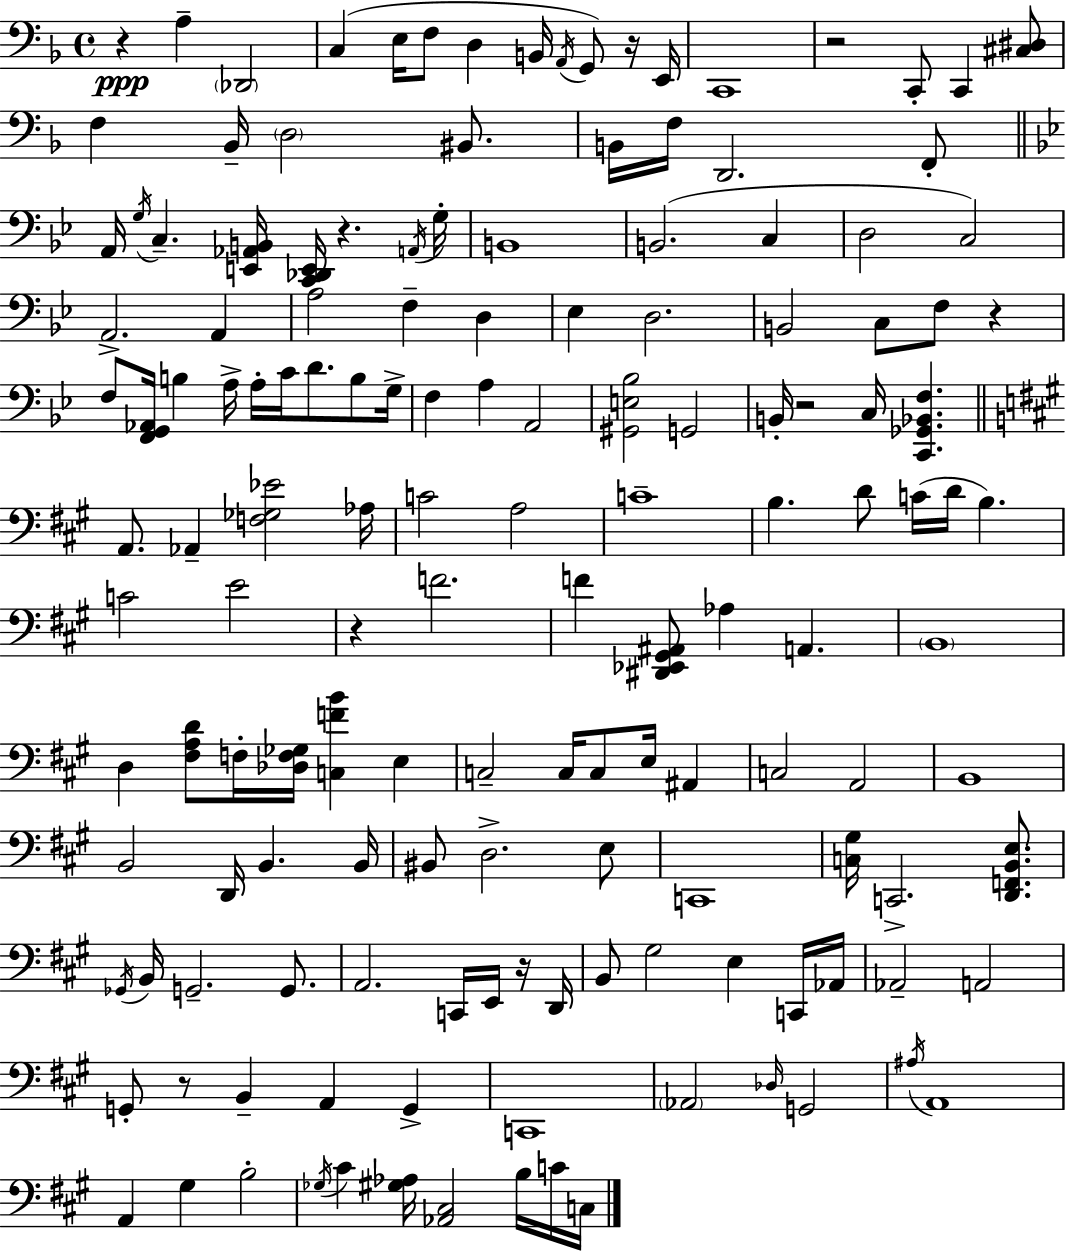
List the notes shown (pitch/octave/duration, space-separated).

R/q A3/q Db2/h C3/q E3/s F3/e D3/q B2/s {A2/s} G2/e R/s E2/s C2/w R/h C2/e C2/q [C#3,D#3]/e F3/q Bb2/s D3/h B#2/e. B2/s F3/s D2/h. F2/e A2/s {G3/s} C3/q. [E2,Ab2,B2]/s [C2,Db2,E2]/s R/q. {A2/s} G3/s B2/w B2/h. C3/q D3/h C3/h A2/h. A2/q A3/h F3/q D3/q Eb3/q D3/h. B2/h C3/e F3/e R/q F3/e [F2,G2,Ab2]/s B3/q A3/s A3/s C4/s D4/e. B3/e G3/s F3/q A3/q A2/h [G#2,E3,Bb3]/h G2/h B2/s R/h C3/s [C2,Gb2,Bb2,F3]/q. A2/e. Ab2/q [F3,Gb3,Eb4]/h Ab3/s C4/h A3/h C4/w B3/q. D4/e C4/s D4/s B3/q. C4/h E4/h R/q F4/h. F4/q [D#2,Eb2,G#2,A#2]/e Ab3/q A2/q. B2/w D3/q [F#3,A3,D4]/e F3/s [Db3,F3,Gb3]/s [C3,F4,B4]/q E3/q C3/h C3/s C3/e E3/s A#2/q C3/h A2/h B2/w B2/h D2/s B2/q. B2/s B#2/e D3/h. E3/e C2/w [C3,G#3]/s C2/h. [D2,F2,B2,E3]/e. {Gb2/s} B2/s G2/h. G2/e. A2/h. C2/s E2/s R/s D2/s B2/e G#3/h E3/q C2/s Ab2/s Ab2/h A2/h G2/e R/e B2/q A2/q G2/q C2/w Ab2/h {Db3/s} G2/h {A#3/s} A2/w A2/q G#3/q B3/h {Gb3/s} C#4/q [G#3,Ab3]/s [Ab2,C#3]/h B3/s C4/s C3/s